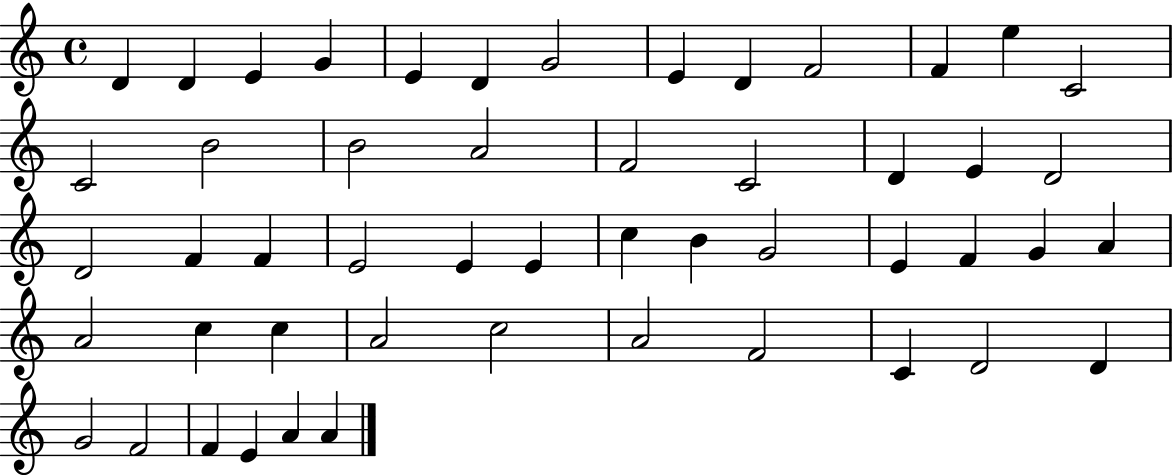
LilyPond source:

{
  \clef treble
  \time 4/4
  \defaultTimeSignature
  \key c \major
  d'4 d'4 e'4 g'4 | e'4 d'4 g'2 | e'4 d'4 f'2 | f'4 e''4 c'2 | \break c'2 b'2 | b'2 a'2 | f'2 c'2 | d'4 e'4 d'2 | \break d'2 f'4 f'4 | e'2 e'4 e'4 | c''4 b'4 g'2 | e'4 f'4 g'4 a'4 | \break a'2 c''4 c''4 | a'2 c''2 | a'2 f'2 | c'4 d'2 d'4 | \break g'2 f'2 | f'4 e'4 a'4 a'4 | \bar "|."
}